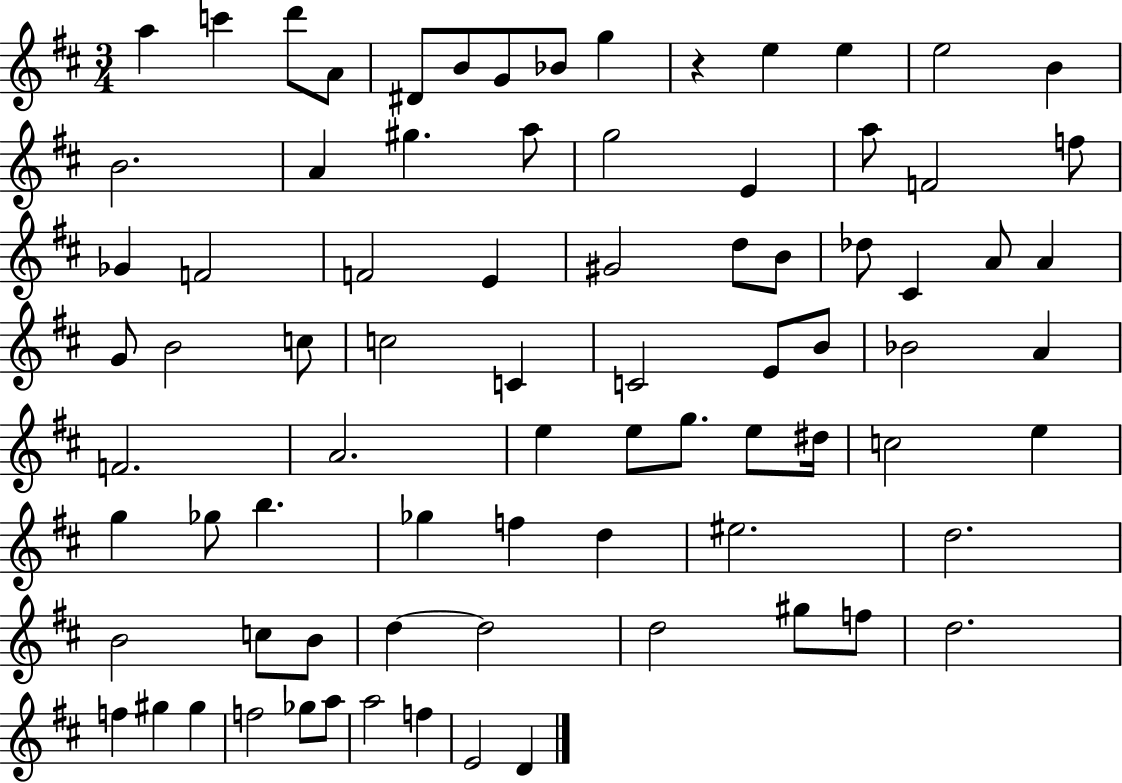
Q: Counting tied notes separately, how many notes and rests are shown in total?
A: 80